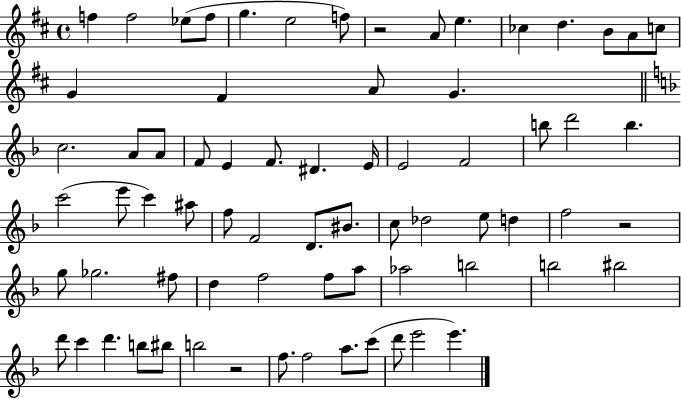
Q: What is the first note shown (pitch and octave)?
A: F5